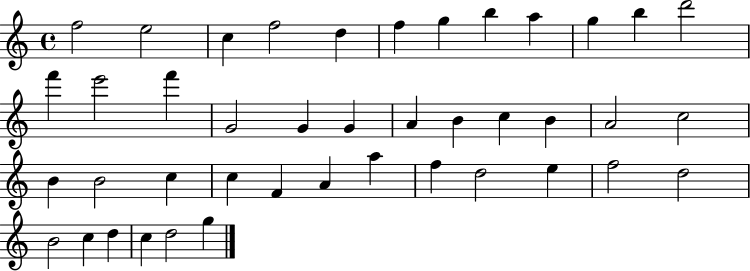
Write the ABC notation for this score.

X:1
T:
M:C
L:1/8
K:C
f4 e4 | c2 f4 d2 | f2 g2 b2 a2 | g2 b2 d'4 |
f'2 e'4 f'2 | G4 G2 G2 | A2 B2 c2 B2 | A4 c4 |
B2 B4 c2 | c2 F2 A2 a2 | f2 d4 e2 | f4 d4 |
B4 c2 d2 | c2 d4 g2 |]